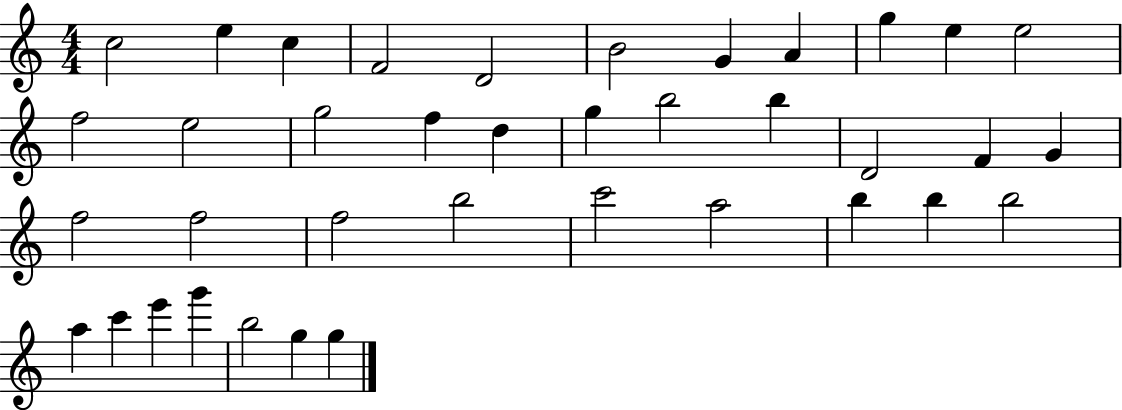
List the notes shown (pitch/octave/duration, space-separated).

C5/h E5/q C5/q F4/h D4/h B4/h G4/q A4/q G5/q E5/q E5/h F5/h E5/h G5/h F5/q D5/q G5/q B5/h B5/q D4/h F4/q G4/q F5/h F5/h F5/h B5/h C6/h A5/h B5/q B5/q B5/h A5/q C6/q E6/q G6/q B5/h G5/q G5/q